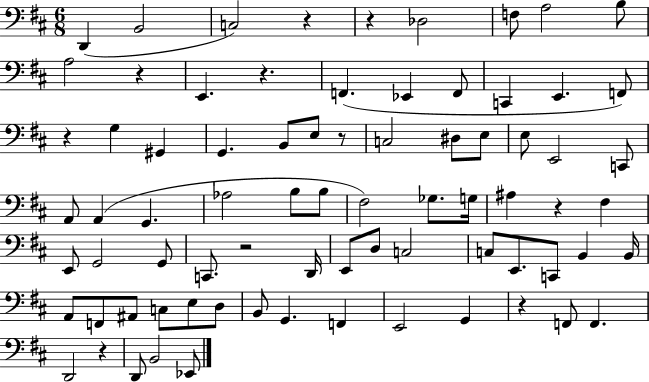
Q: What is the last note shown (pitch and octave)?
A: Eb2